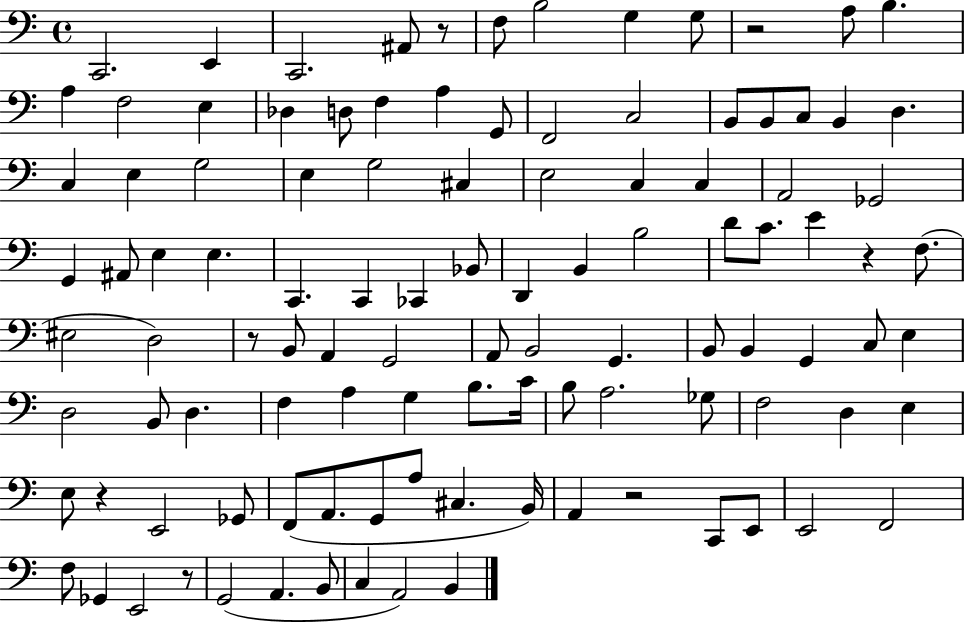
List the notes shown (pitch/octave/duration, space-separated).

C2/h. E2/q C2/h. A#2/e R/e F3/e B3/h G3/q G3/e R/h A3/e B3/q. A3/q F3/h E3/q Db3/q D3/e F3/q A3/q G2/e F2/h C3/h B2/e B2/e C3/e B2/q D3/q. C3/q E3/q G3/h E3/q G3/h C#3/q E3/h C3/q C3/q A2/h Gb2/h G2/q A#2/e E3/q E3/q. C2/q. C2/q Cb2/q Bb2/e D2/q B2/q B3/h D4/e C4/e. E4/q R/q F3/e. E#3/h D3/h R/e B2/e A2/q G2/h A2/e B2/h G2/q. B2/e B2/q G2/q C3/e E3/q D3/h B2/e D3/q. F3/q A3/q G3/q B3/e. C4/s B3/e A3/h. Gb3/e F3/h D3/q E3/q E3/e R/q E2/h Gb2/e F2/e A2/e. G2/e A3/e C#3/q. B2/s A2/q R/h C2/e E2/e E2/h F2/h F3/e Gb2/q E2/h R/e G2/h A2/q. B2/e C3/q A2/h B2/q